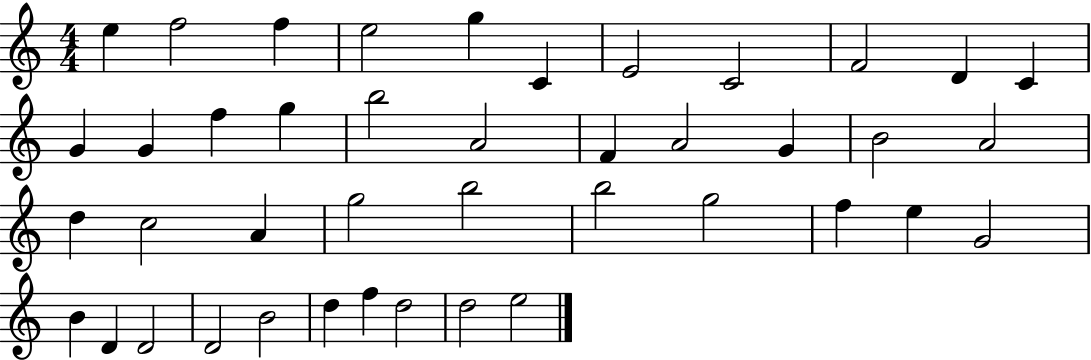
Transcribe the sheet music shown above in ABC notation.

X:1
T:
M:4/4
L:1/8
K:C
e2 f4 f2 | e4 g2 C2 | E4 C4 | F4 D2 C2 |
G2 G2 f2 g2 | b4 A4 | F2 A4 G2 | B4 A4 |
d2 c4 A2 | g4 b4 | b4 g4 | f2 e2 G4 |
B2 D2 D4 | D4 B4 | d2 f2 d4 | d4 e4 |]